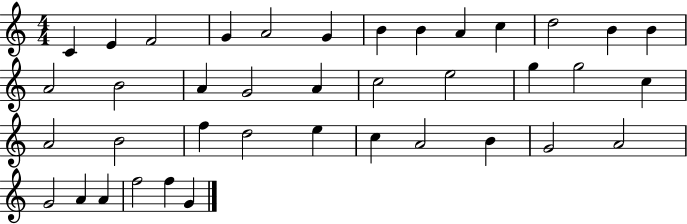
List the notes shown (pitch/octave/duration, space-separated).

C4/q E4/q F4/h G4/q A4/h G4/q B4/q B4/q A4/q C5/q D5/h B4/q B4/q A4/h B4/h A4/q G4/h A4/q C5/h E5/h G5/q G5/h C5/q A4/h B4/h F5/q D5/h E5/q C5/q A4/h B4/q G4/h A4/h G4/h A4/q A4/q F5/h F5/q G4/q